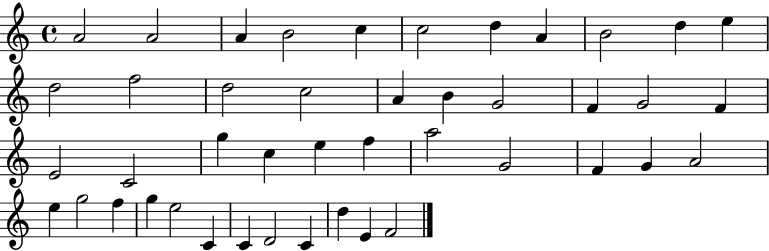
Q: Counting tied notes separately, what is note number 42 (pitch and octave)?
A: D5